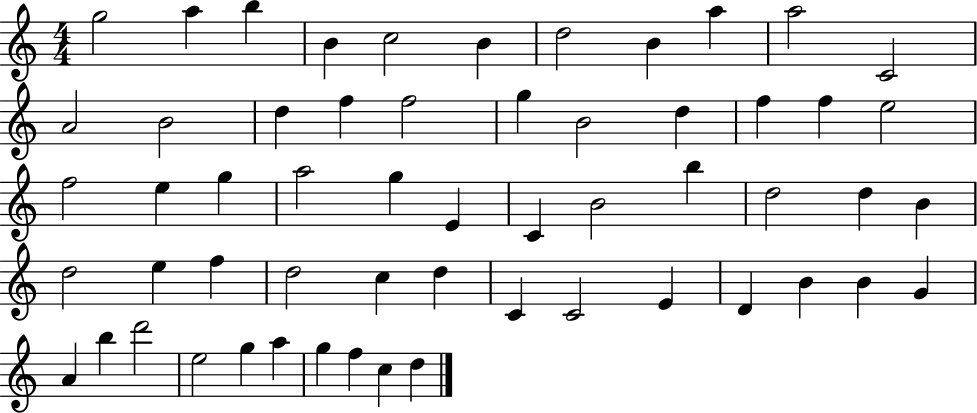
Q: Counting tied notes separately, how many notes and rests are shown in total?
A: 57